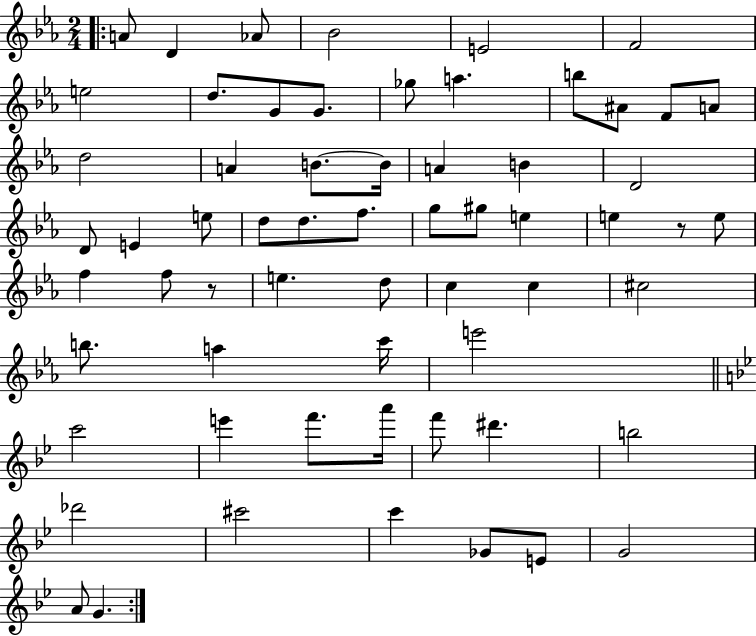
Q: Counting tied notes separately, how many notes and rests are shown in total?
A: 62